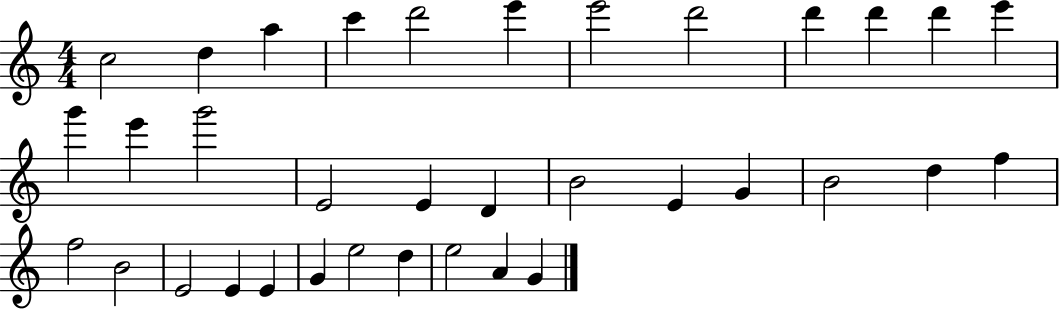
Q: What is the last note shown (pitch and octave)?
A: G4